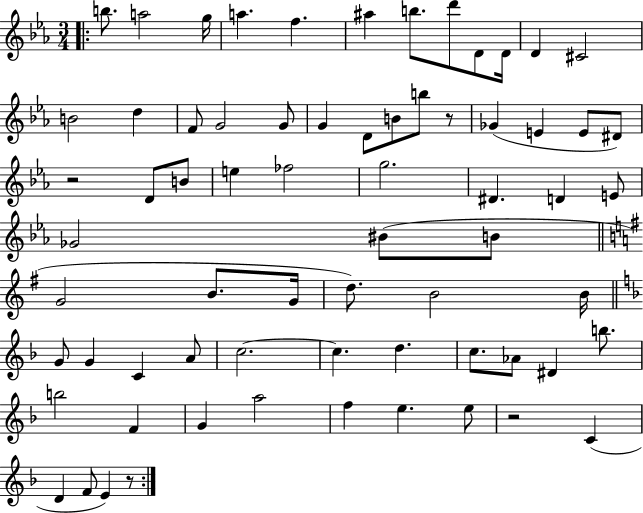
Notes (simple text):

B5/e. A5/h G5/s A5/q. F5/q. A#5/q B5/e. D6/e D4/e D4/s D4/q C#4/h B4/h D5/q F4/e G4/h G4/e G4/q D4/e B4/e B5/e R/e Gb4/q E4/q E4/e D#4/e R/h D4/e B4/e E5/q Fb5/h G5/h. D#4/q. D4/q E4/e Gb4/h B#4/e B4/e G4/h B4/e. G4/s D5/e. B4/h B4/s G4/e G4/q C4/q A4/e C5/h. C5/q. D5/q. C5/e. Ab4/e D#4/q B5/e. B5/h F4/q G4/q A5/h F5/q E5/q. E5/e R/h C4/q D4/q F4/e E4/q R/e